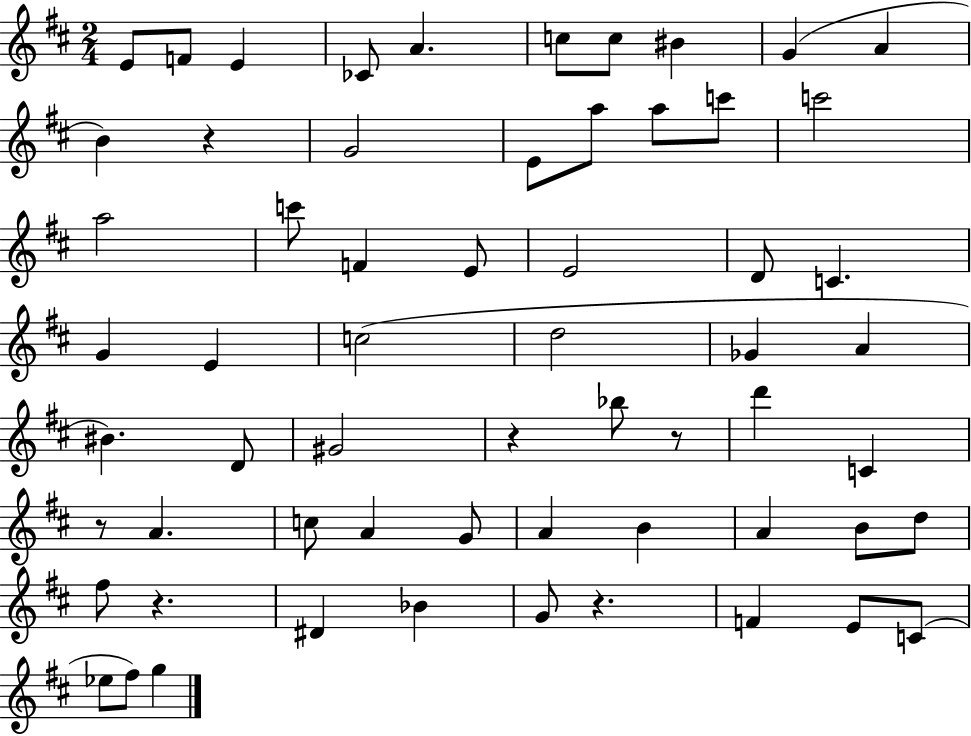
E4/e F4/e E4/q Cb4/e A4/q. C5/e C5/e B#4/q G4/q A4/q B4/q R/q G4/h E4/e A5/e A5/e C6/e C6/h A5/h C6/e F4/q E4/e E4/h D4/e C4/q. G4/q E4/q C5/h D5/h Gb4/q A4/q B#4/q. D4/e G#4/h R/q Bb5/e R/e D6/q C4/q R/e A4/q. C5/e A4/q G4/e A4/q B4/q A4/q B4/e D5/e F#5/e R/q. D#4/q Bb4/q G4/e R/q. F4/q E4/e C4/e Eb5/e F#5/e G5/q